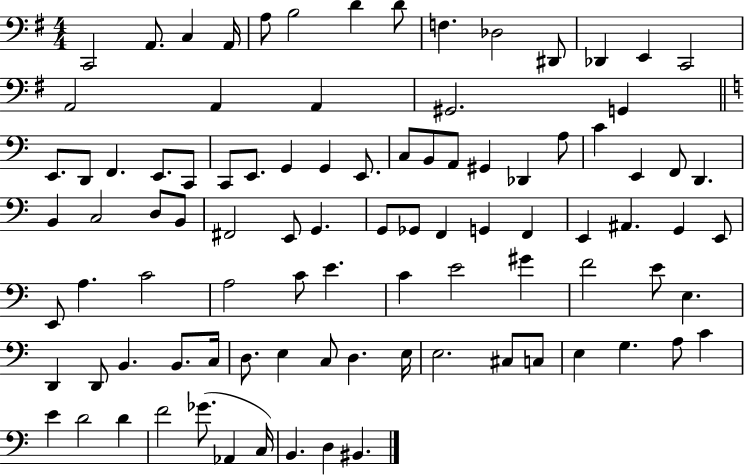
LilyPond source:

{
  \clef bass
  \numericTimeSignature
  \time 4/4
  \key g \major
  c,2 a,8. c4 a,16 | a8 b2 d'4 d'8 | f4. des2 dis,8 | des,4 e,4 c,2 | \break a,2 a,4 a,4 | gis,2. g,4 | \bar "||" \break \key c \major e,8. d,8 f,4. e,8. c,8 | c,8 e,8. g,4 g,4 e,8. | c8 b,8 a,8 gis,4 des,4 a8 | c'4 e,4 f,8 d,4. | \break b,4 c2 d8 b,8 | fis,2 e,8 g,4. | g,8 ges,8 f,4 g,4 f,4 | e,4 ais,4. g,4 e,8 | \break e,8 a4. c'2 | a2 c'8 e'4. | c'4 e'2 gis'4 | f'2 e'8 e4. | \break d,4 d,8 b,4. b,8. c16 | d8. e4 c8 d4. e16 | e2. cis8 c8 | e4 g4. a8 c'4 | \break e'4 d'2 d'4 | f'2 ges'8.( aes,4 c16) | b,4. d4 bis,4. | \bar "|."
}